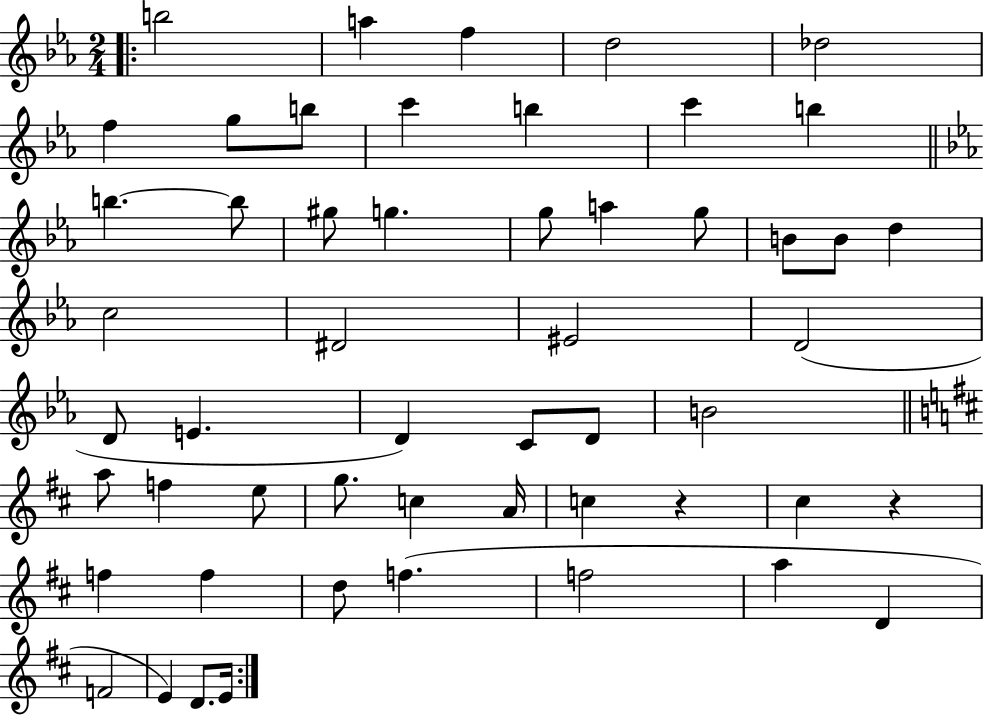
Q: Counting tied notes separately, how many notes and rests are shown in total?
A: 53